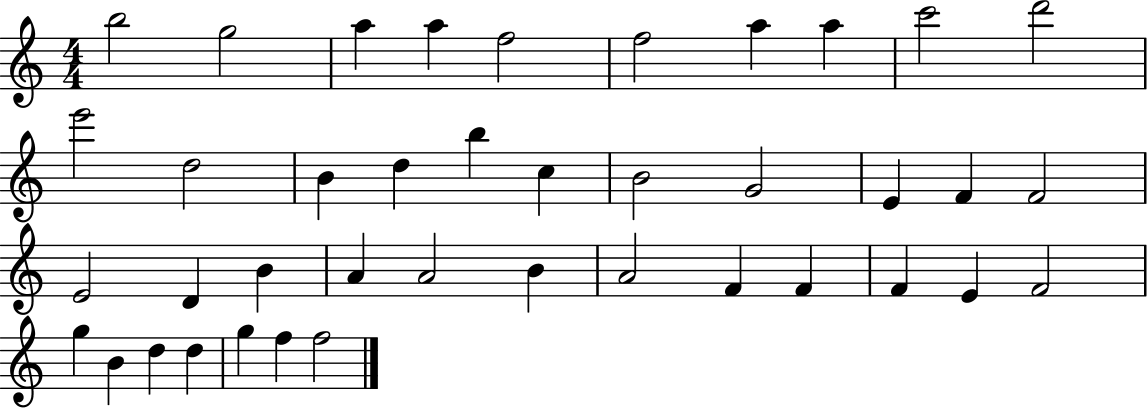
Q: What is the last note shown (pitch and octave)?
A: F5